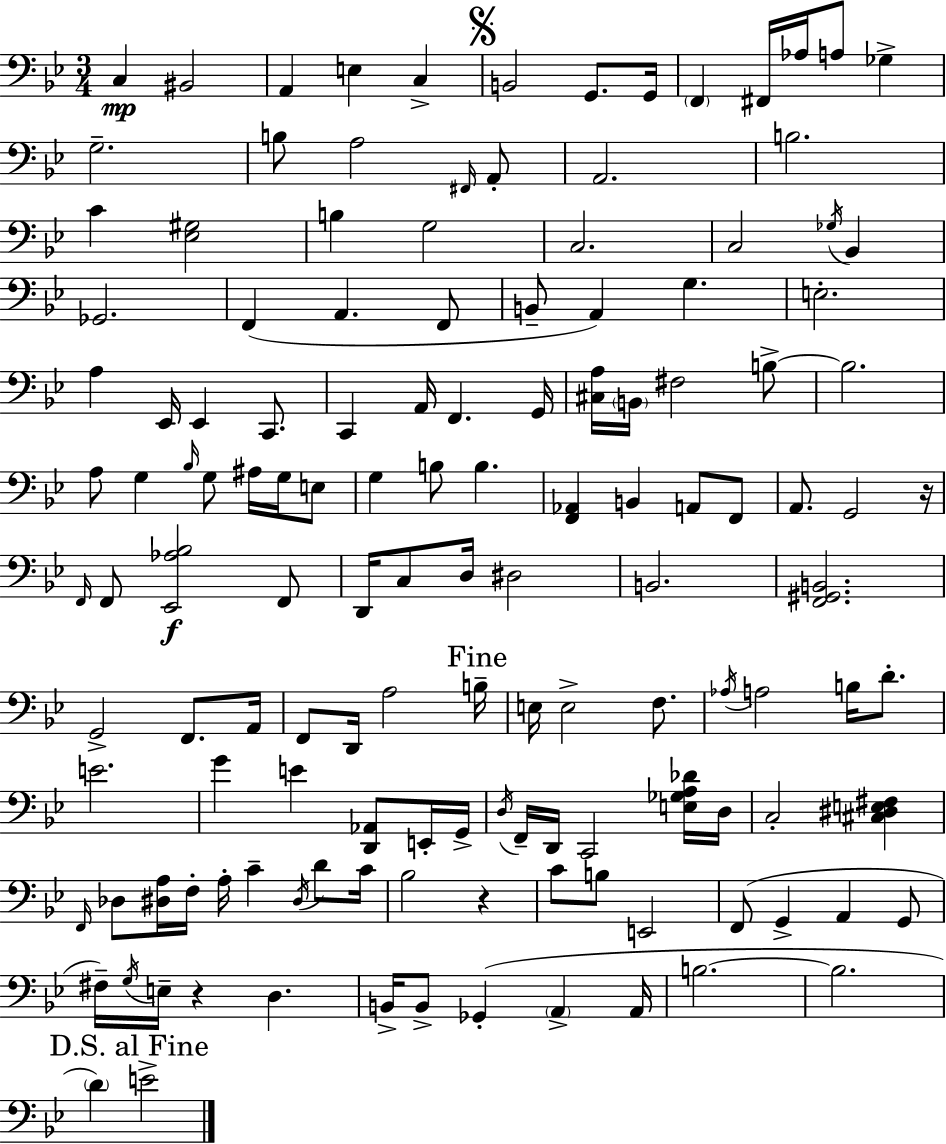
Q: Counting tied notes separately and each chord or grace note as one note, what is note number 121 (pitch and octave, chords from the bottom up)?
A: F#3